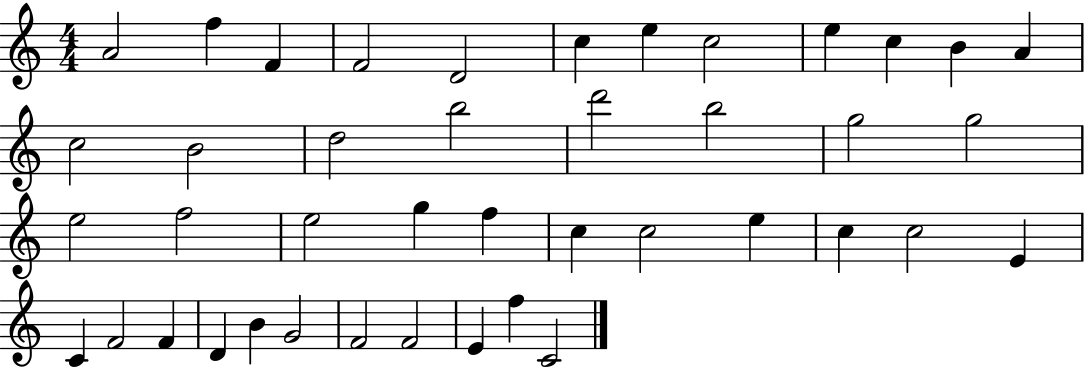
A4/h F5/q F4/q F4/h D4/h C5/q E5/q C5/h E5/q C5/q B4/q A4/q C5/h B4/h D5/h B5/h D6/h B5/h G5/h G5/h E5/h F5/h E5/h G5/q F5/q C5/q C5/h E5/q C5/q C5/h E4/q C4/q F4/h F4/q D4/q B4/q G4/h F4/h F4/h E4/q F5/q C4/h